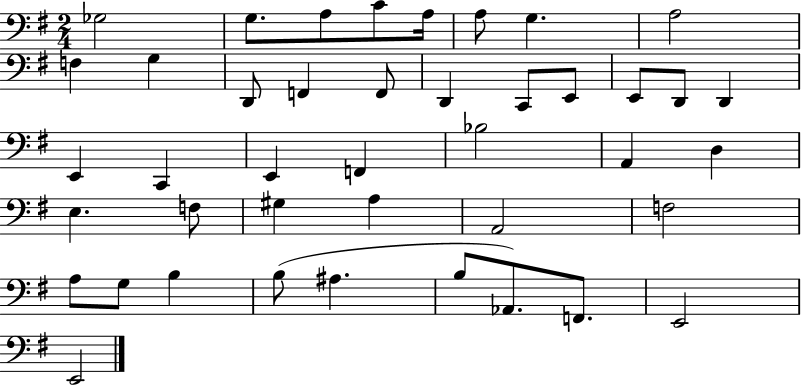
X:1
T:
M:2/4
L:1/8
K:G clef=bass
_G,4 | G,3/2 A, C A,/2 | A, G,3 | A,4 |
=F,2 G,2 | D,, =F,,2 =F,, | D,,2 C,, E,, | E,, D,, D,,2 |
E,,2 C,,2 | E,,2 =F,,2 | _B,4 | A,,2 D,2 |
E,3 =F, | ^G,2 A,2 | A,,4 | =F,4 |
A, G, B,2 | (B, ^A,3 | B, _A,,3/2) =F,,3/2 | E,,4 |
E,,4 |]